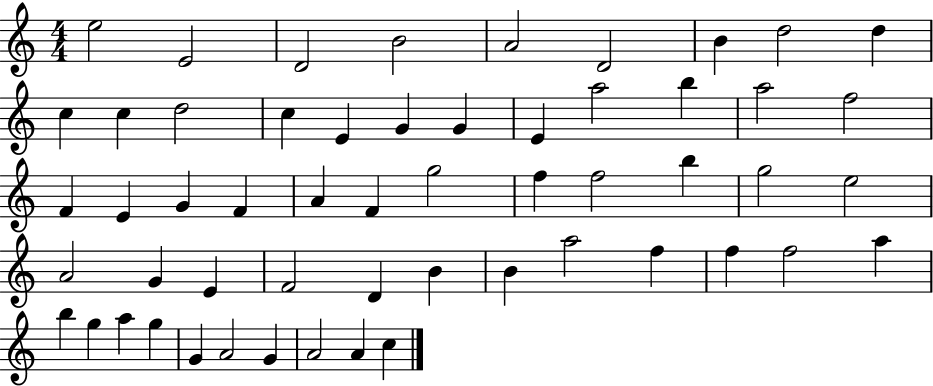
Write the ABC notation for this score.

X:1
T:
M:4/4
L:1/8
K:C
e4 E4 | D4 B4 | A4 D4 | B2 d4 d2 |
c2 c2 d4 | c2 E2 G2 G2 | E2 a4 b2 | a4 f4 |
F2 E2 G2 F2 | A2 F2 g4 | f2 f4 b2 | g4 e4 |
A4 G2 E2 | F4 D2 B2 | B2 a4 f2 | f2 f4 a2 |
b2 g2 a2 g2 | G2 A4 G2 | A4 A2 c2 |]